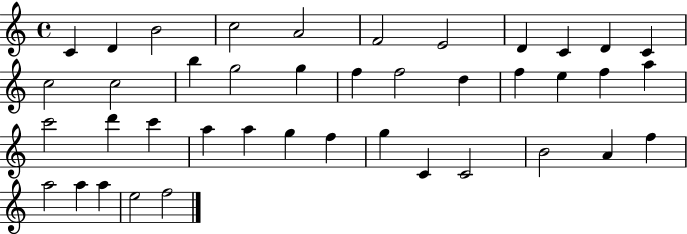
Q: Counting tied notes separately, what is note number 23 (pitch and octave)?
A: A5